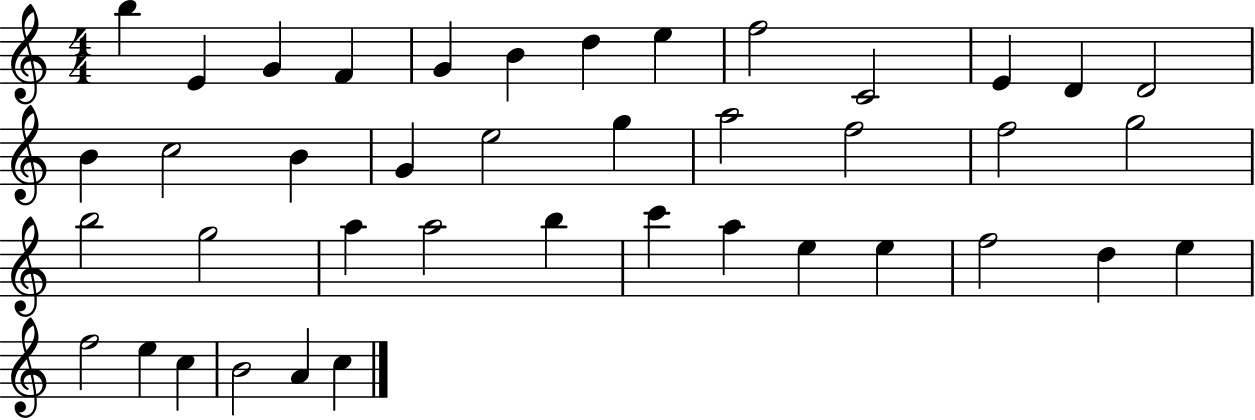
X:1
T:
M:4/4
L:1/8
K:C
b2 E2 G2 F2 | G2 B2 d2 e2 | f4 C4 | E2 D2 D4 |
B2 c4 B2 | G2 e4 g2 | a4 f4 | f4 g4 |
b4 g4 | a2 a4 b2 | c'2 a2 e2 e2 | f4 d2 e2 |
f4 e2 c2 | B4 A2 c2 |]